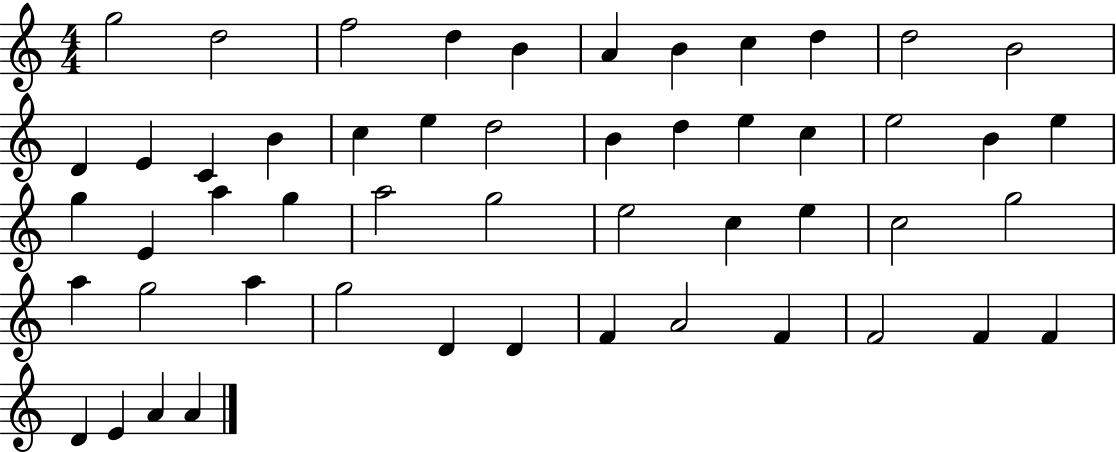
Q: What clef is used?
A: treble